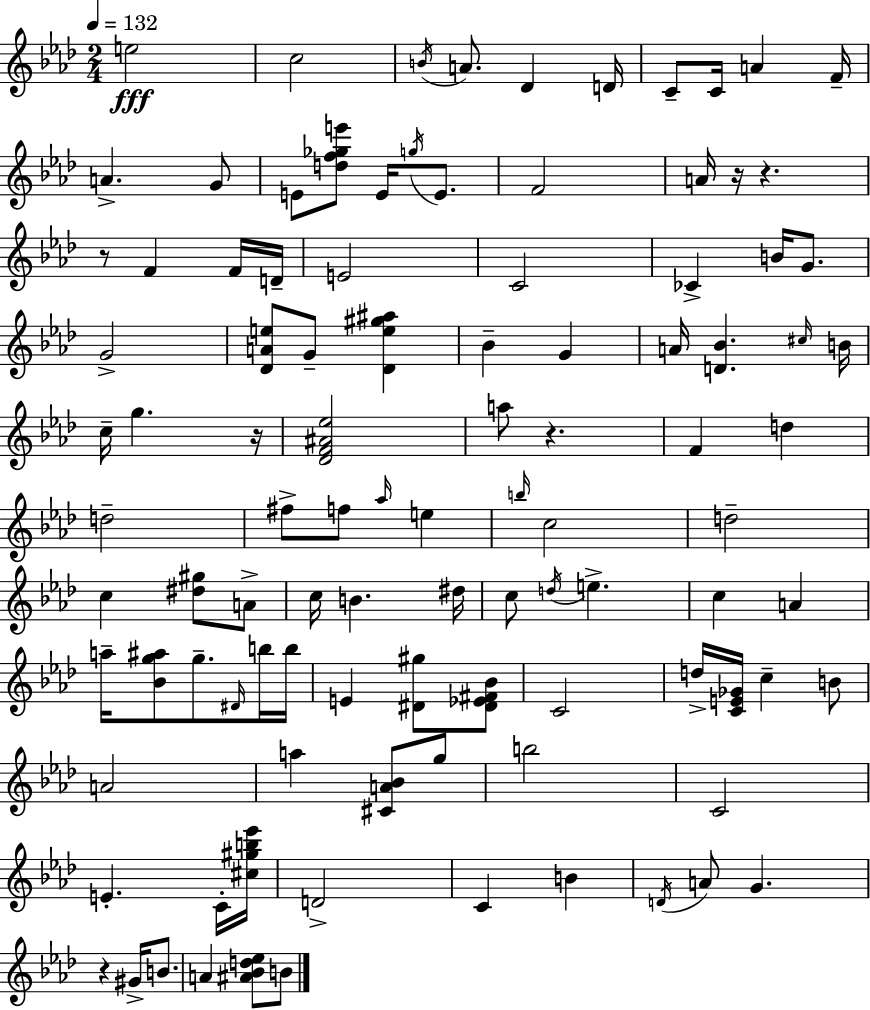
E5/h C5/h {B4/s} A4/e. Db4/q D4/s C4/e C4/s A4/q F4/s A4/q. G4/e E4/e [D5,F5,Gb5,E6]/e E4/s {G5/s} E4/e. F4/h A4/s R/s R/q. R/e F4/q F4/s D4/s E4/h C4/h Cb4/q B4/s G4/e. G4/h [Db4,A4,E5]/e G4/e [Db4,E5,G#5,A#5]/q Bb4/q G4/q A4/s [D4,Bb4]/q. {C#5/s} B4/s C5/s G5/q. R/s [Db4,F4,A#4,Eb5]/h A5/e R/q. F4/q D5/q D5/h F#5/e F5/e {Ab5/s} E5/q {B5/s} C5/h D5/h C5/q [D#5,G#5]/e A4/e C5/s B4/q. D#5/s C5/e {D5/s} E5/q. C5/q A4/q A5/s [Bb4,G5,A#5]/e G5/e. {D#4/s} B5/s B5/s E4/q [D#4,G#5]/e [D#4,Eb4,F#4,Bb4]/e C4/h D5/s [C4,E4,Gb4]/s C5/q B4/e A4/h A5/q [C#4,A4,Bb4]/e G5/e B5/h C4/h E4/q. C4/s [C#5,G#5,B5,Eb6]/s D4/h C4/q B4/q {D4/s} A4/e G4/q. R/q G#4/s B4/e. A4/q [A#4,Bb4,D5,Eb5]/e B4/e